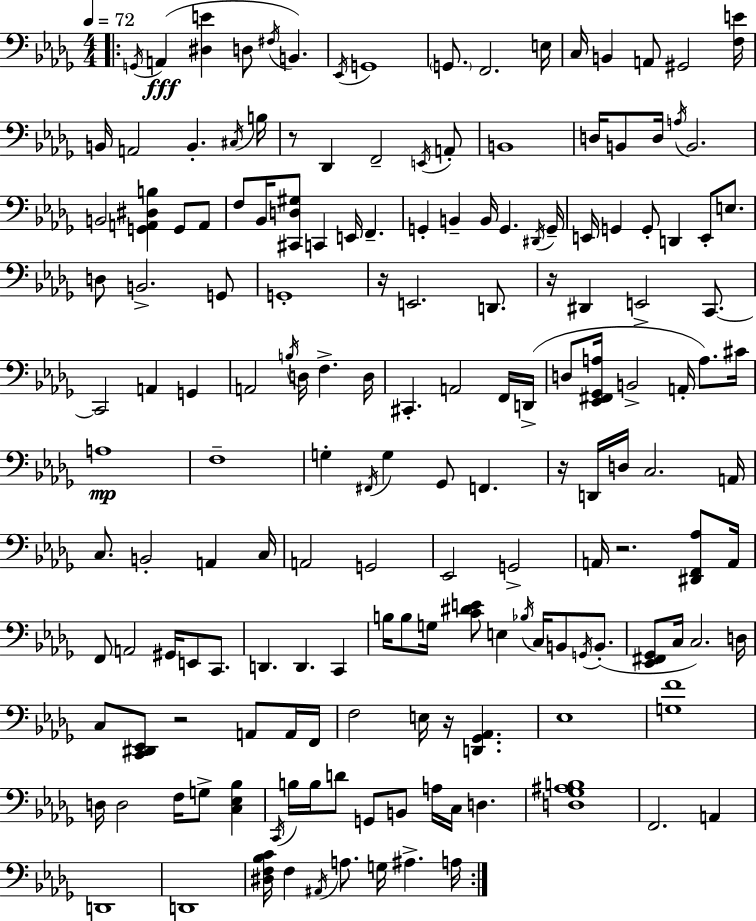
{G2/s} A2/q [D#3,E4]/q D3/e {F#3/s} B2/q. {Eb2/s} G2/w G2/e. F2/h. E3/s C3/s B2/q A2/e G#2/h [F3,E4]/s B2/s A2/h B2/q. {C#3/s} B3/s R/e Db2/q F2/h {E2/s} A2/e B2/w D3/s B2/e D3/s {A3/s} B2/h. B2/h [G2,A2,D#3,B3]/q G2/e A2/e F3/e Bb2/s [C#2,D3,G#3]/e C2/q E2/s F2/q. G2/q B2/q B2/s G2/q. {D#2/s} G2/s E2/s G2/q G2/e D2/q E2/e E3/e. D3/e B2/h. G2/e G2/w R/s E2/h. D2/e. R/s D#2/q E2/h C2/e. C2/h A2/q G2/q A2/h {B3/s} D3/s F3/q. D3/s C#2/q. A2/h F2/s D2/s D3/e [Eb2,F#2,Gb2,A3]/s B2/h A2/s A3/e. C#4/s A3/w F3/w G3/q {F#2/s} G3/q Gb2/e F2/q. R/s D2/s D3/s C3/h. A2/s C3/e. B2/h A2/q C3/s A2/h G2/h Eb2/h G2/h A2/s R/h. [D#2,F2,Ab3]/e A2/s F2/e A2/h G#2/s E2/e C2/e. D2/q. D2/q. C2/q B3/s B3/e G3/s [C4,D#4,E4]/e E3/q {Bb3/s} C3/s B2/e {G2/s} B2/e. [Eb2,F#2,Gb2]/e C3/s C3/h. D3/s C3/e [C2,D#2,Eb2]/e R/h A2/e A2/s F2/s F3/h E3/s R/s [D2,Gb2,Ab2]/q. Eb3/w [G3,F4]/w D3/s D3/h F3/s G3/e [C3,Eb3,Bb3]/q {C2/s} B3/s B3/s D4/e G2/e B2/e A3/s C3/s D3/q. [D3,Gb3,A#3,B3]/w F2/h. A2/q D2/w D2/w [D#3,F3,Bb3,C4]/s F3/q {A#2/s} A3/e. G3/s A#3/q. A3/s